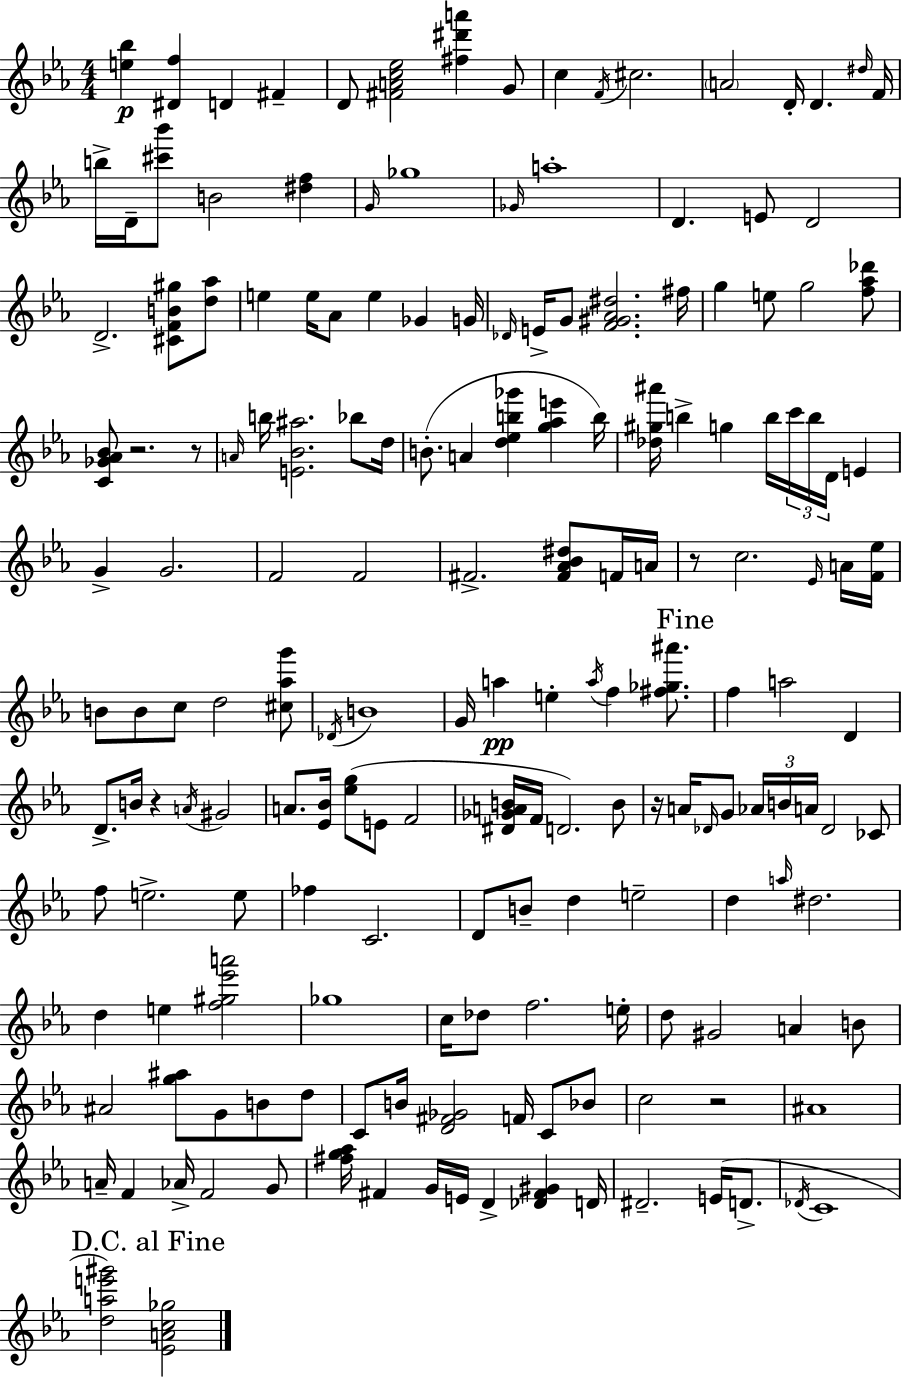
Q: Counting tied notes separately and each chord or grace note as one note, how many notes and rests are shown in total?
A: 176